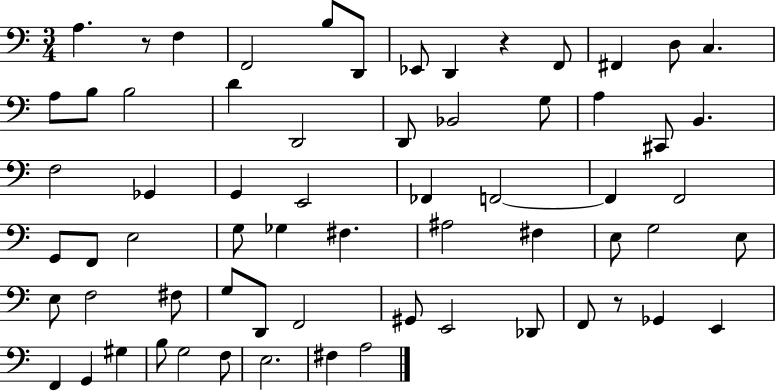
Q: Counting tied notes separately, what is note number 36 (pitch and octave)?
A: F#3